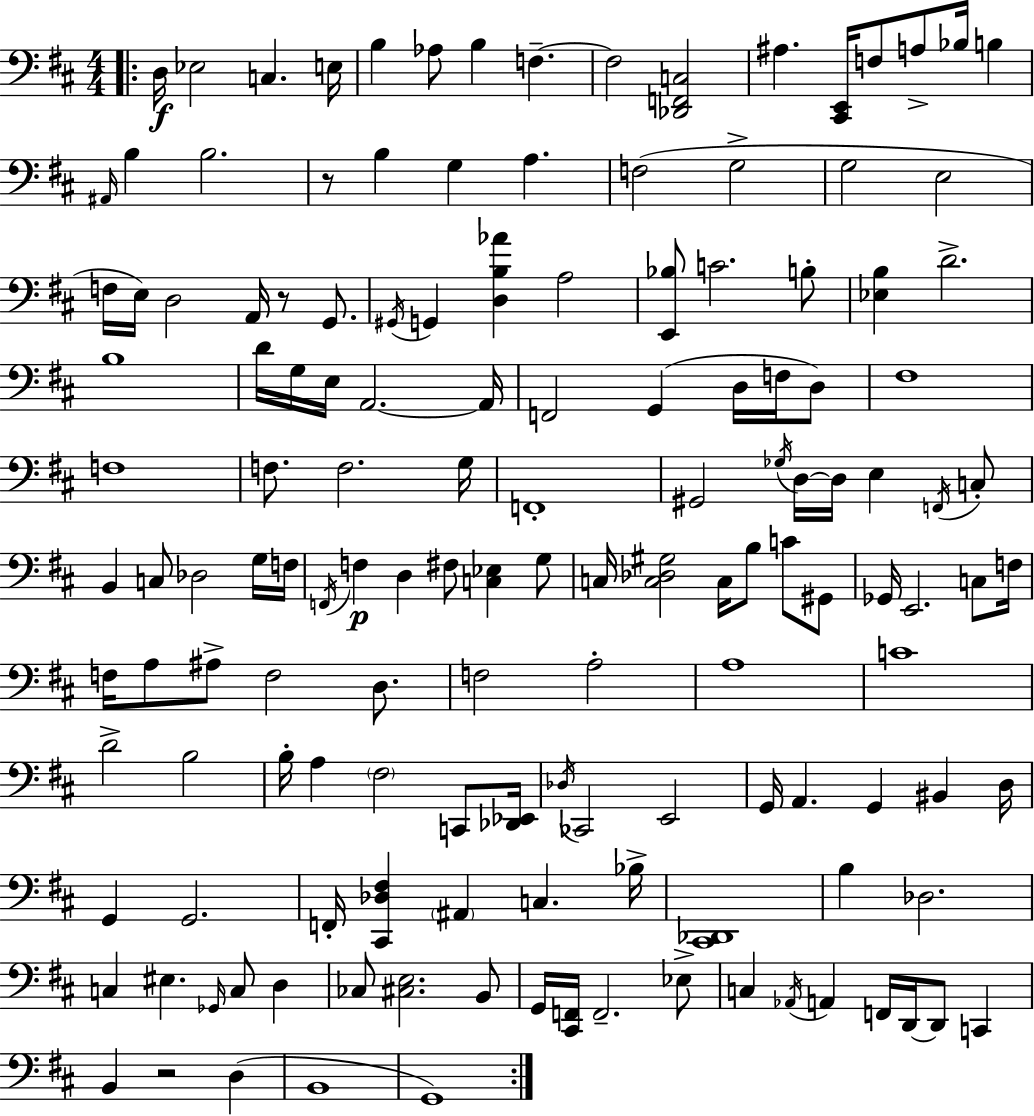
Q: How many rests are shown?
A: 3